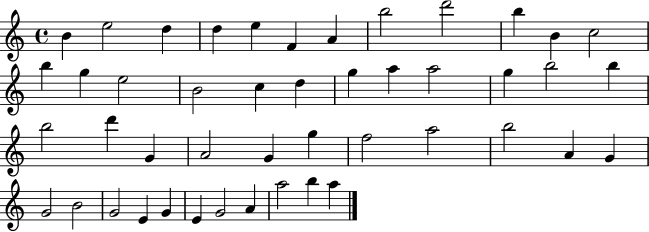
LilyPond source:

{
  \clef treble
  \time 4/4
  \defaultTimeSignature
  \key c \major
  b'4 e''2 d''4 | d''4 e''4 f'4 a'4 | b''2 d'''2 | b''4 b'4 c''2 | \break b''4 g''4 e''2 | b'2 c''4 d''4 | g''4 a''4 a''2 | g''4 b''2 b''4 | \break b''2 d'''4 g'4 | a'2 g'4 g''4 | f''2 a''2 | b''2 a'4 g'4 | \break g'2 b'2 | g'2 e'4 g'4 | e'4 g'2 a'4 | a''2 b''4 a''4 | \break \bar "|."
}